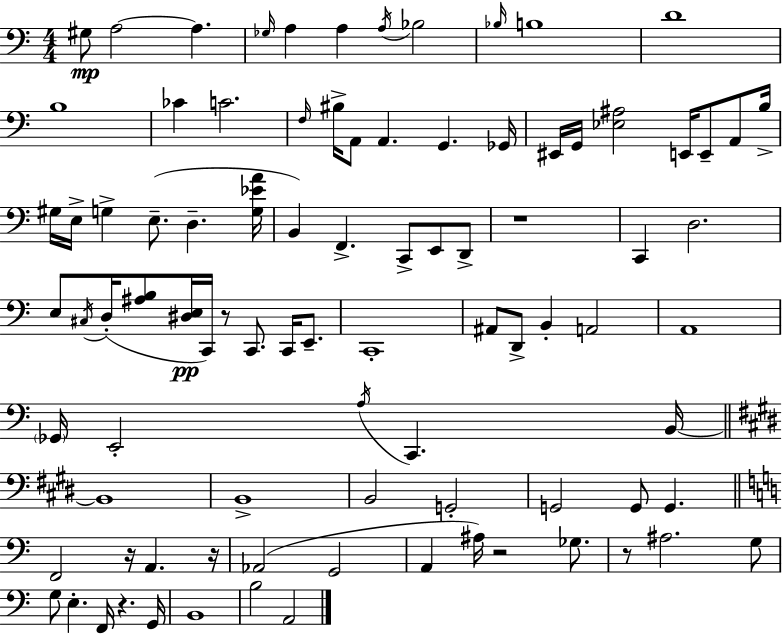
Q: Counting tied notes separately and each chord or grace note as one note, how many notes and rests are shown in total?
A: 90